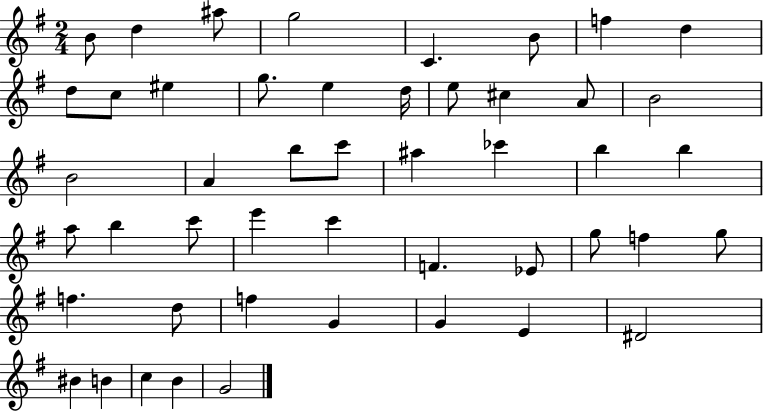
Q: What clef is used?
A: treble